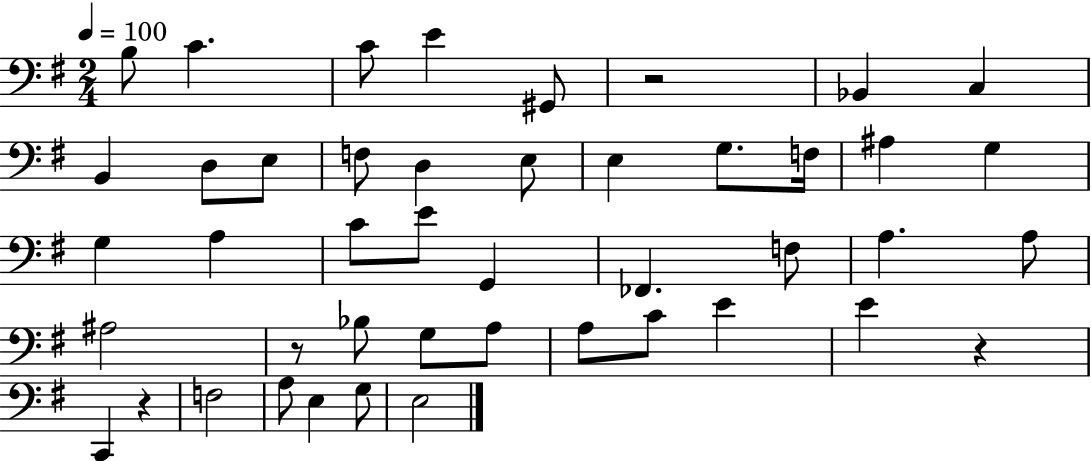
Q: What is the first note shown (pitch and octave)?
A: B3